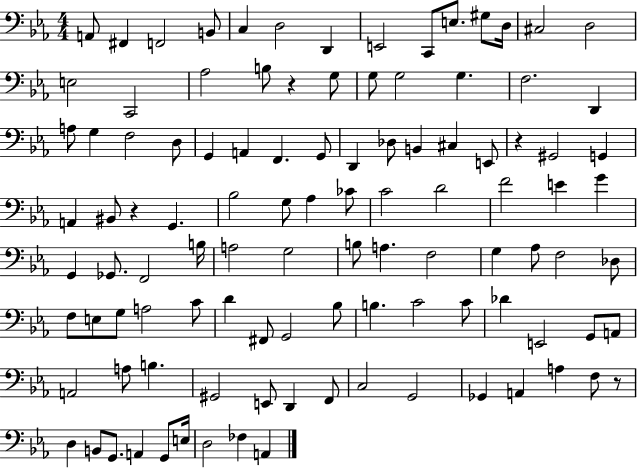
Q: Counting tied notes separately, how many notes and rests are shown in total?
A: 106